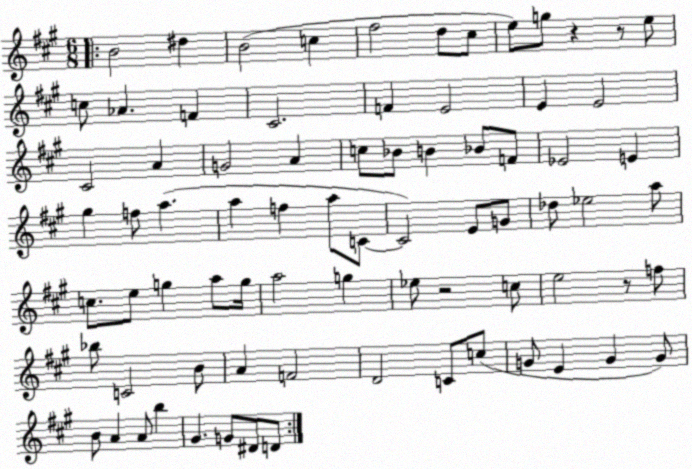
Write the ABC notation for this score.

X:1
T:
M:6/8
L:1/8
K:A
|: B4 ^d2 | (B4 =c2 | f4 d c | e) =g z2 z e |
=c _A3 =F2 | C6 | =F2 E4 | E2 E4 |
C4 A2 | =G4 A2 | =c _B =B2 _B =F | _E4 =E2 |
g2 =f (a3 | a2 =f2 a =C- | =C4) E =G | _d _e4 a |
=c3/2 e =g2 a =g/2 | a4 =g2 | _e z4 =c | e4 z =f |
_b =C4 =B | A2 =F4 | D4 =C (=c | =G E2 =G2 =G) |
B A2 A b2 | G3 =G ^D =D :|